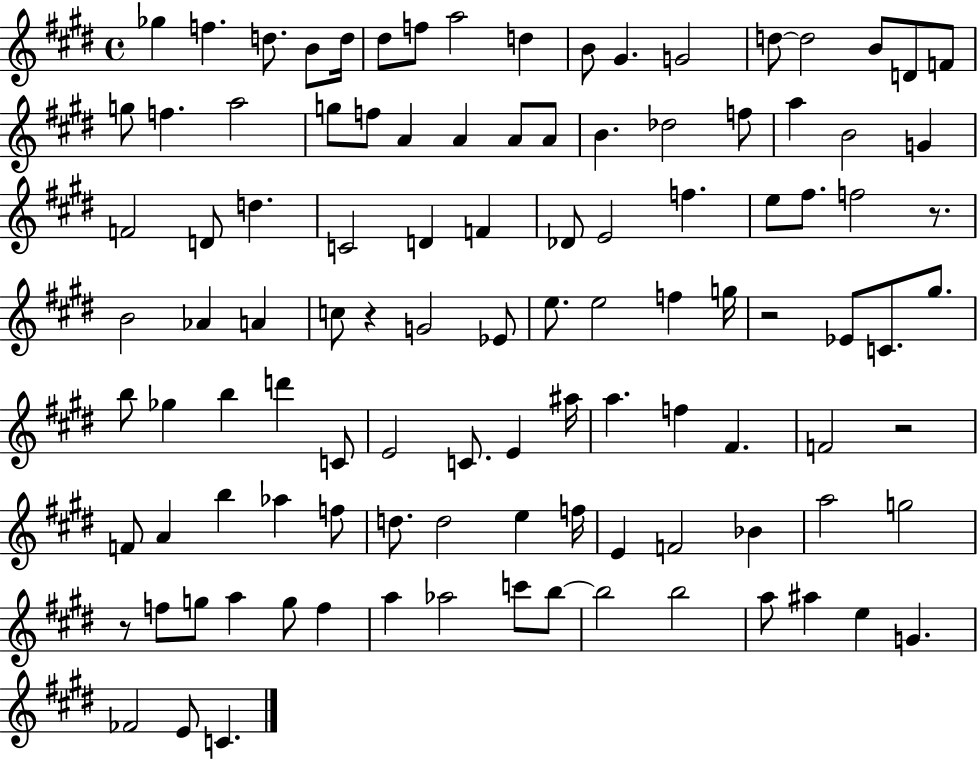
Gb5/q F5/q. D5/e. B4/e D5/s D#5/e F5/e A5/h D5/q B4/e G#4/q. G4/h D5/e D5/h B4/e D4/e F4/e G5/e F5/q. A5/h G5/e F5/e A4/q A4/q A4/e A4/e B4/q. Db5/h F5/e A5/q B4/h G4/q F4/h D4/e D5/q. C4/h D4/q F4/q Db4/e E4/h F5/q. E5/e F#5/e. F5/h R/e. B4/h Ab4/q A4/q C5/e R/q G4/h Eb4/e E5/e. E5/h F5/q G5/s R/h Eb4/e C4/e. G#5/e. B5/e Gb5/q B5/q D6/q C4/e E4/h C4/e. E4/q A#5/s A5/q. F5/q F#4/q. F4/h R/h F4/e A4/q B5/q Ab5/q F5/e D5/e. D5/h E5/q F5/s E4/q F4/h Bb4/q A5/h G5/h R/e F5/e G5/e A5/q G5/e F5/q A5/q Ab5/h C6/e B5/e B5/h B5/h A5/e A#5/q E5/q G4/q. Fb4/h E4/e C4/q.